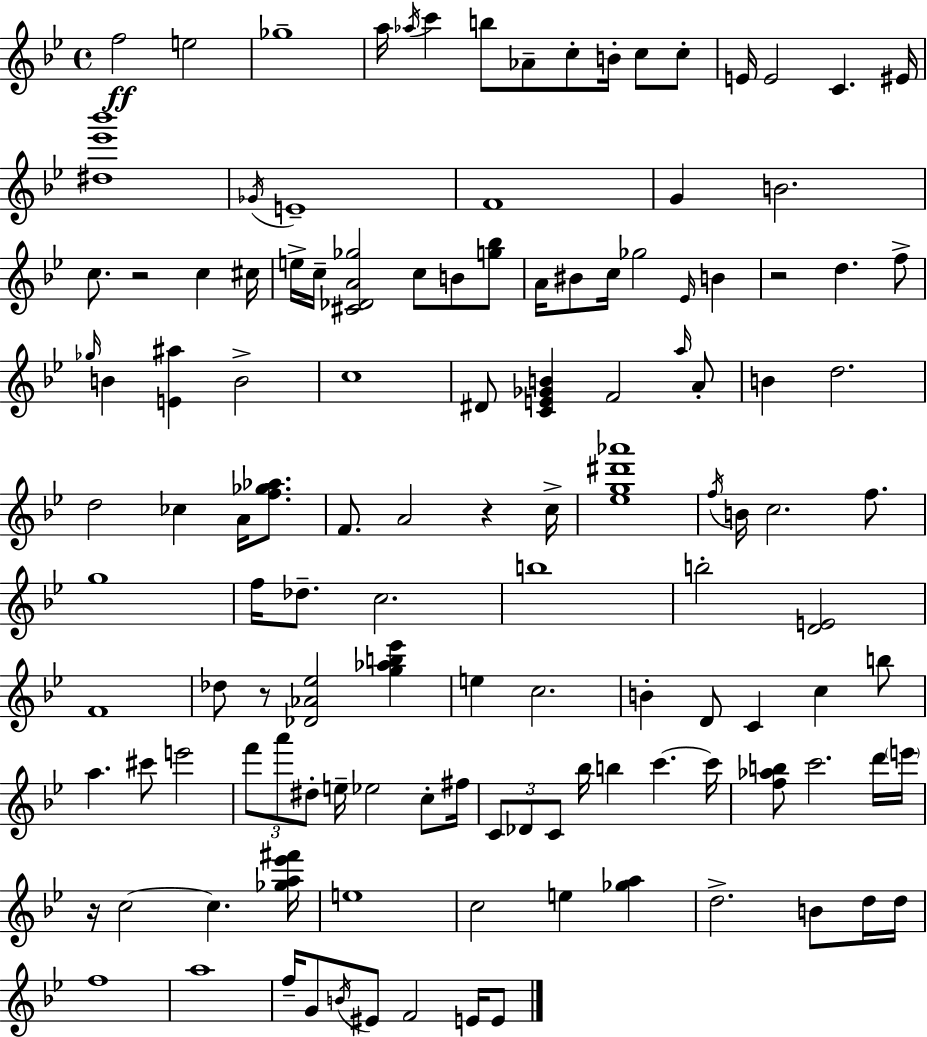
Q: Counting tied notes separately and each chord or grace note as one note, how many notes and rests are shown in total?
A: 127